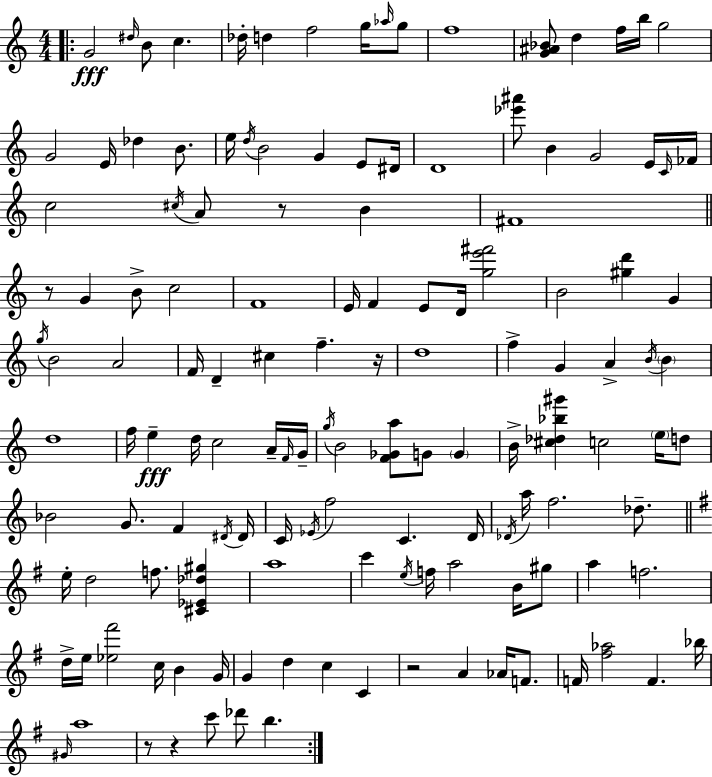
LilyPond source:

{
  \clef treble
  \numericTimeSignature
  \time 4/4
  \key a \minor
  \repeat volta 2 { \bar ".|:" g'2\fff \grace { dis''16 } b'8 c''4. | des''16-. d''4 f''2 g''16 \grace { aes''16 } g''8 | f''1 | <g' ais' bes'>8 d''4 f''16 b''16 g''2 | \break g'2 e'16 des''4 b'8. | e''16 \acciaccatura { d''16 } b'2 g'4 e'8 dis'16 | d'1 | <ees''' ais'''>8 b'4 g'2 e'16 \grace { c'16 } fes'16 | \break c''2 \acciaccatura { cis''16 } a'8 r8 b'4 | fis'1 | \bar "||" \break \key c \major r8 g'4 b'8-> c''2 | f'1 | e'16 f'4 e'8 d'16 <g'' e''' fis'''>2 | b'2 <gis'' d'''>4 g'4 | \break \acciaccatura { g''16 } b'2 a'2 | f'16 d'4-- cis''4 f''4.-- r16 | d''1 | f''4-> g'4 a'4-> \acciaccatura { b'16 } \parenthesize b'4 | \break d''1 | f''16 e''4--\fff d''16 c''2 a'16-- \grace { f'16 } g'16-- | \acciaccatura { g''16 } b'2 <f' ges' a''>8 g'8 \parenthesize g'4 | b'16-> <cis'' des'' bes'' gis'''>4 c''2 \parenthesize e''16 d''8 | \break bes'2 g'8. f'4 \acciaccatura { dis'16 } dis'16 | c'16 \acciaccatura { ees'16 } f''2 c'4. d'16 | \acciaccatura { des'16 } a''16 f''2. des''8.-- | \bar "||" \break \key e \minor e''16-. d''2 f''8. <cis' ees' des'' gis''>4 | a''1 | c'''4 \acciaccatura { e''16 } f''16 a''2 b'16 gis''8 | a''4 f''2. | \break d''16-> e''16 <ees'' fis'''>2 c''16 b'4 g'16 | g'4 d''4 c''4 c'4 | r2 a'4 aes'16 f'8. | f'16 <fis'' aes''>2 f'4. bes''16 | \break \grace { gis'16 } a''1 | r8 r4 c'''8 des'''8 b''4. | }
}